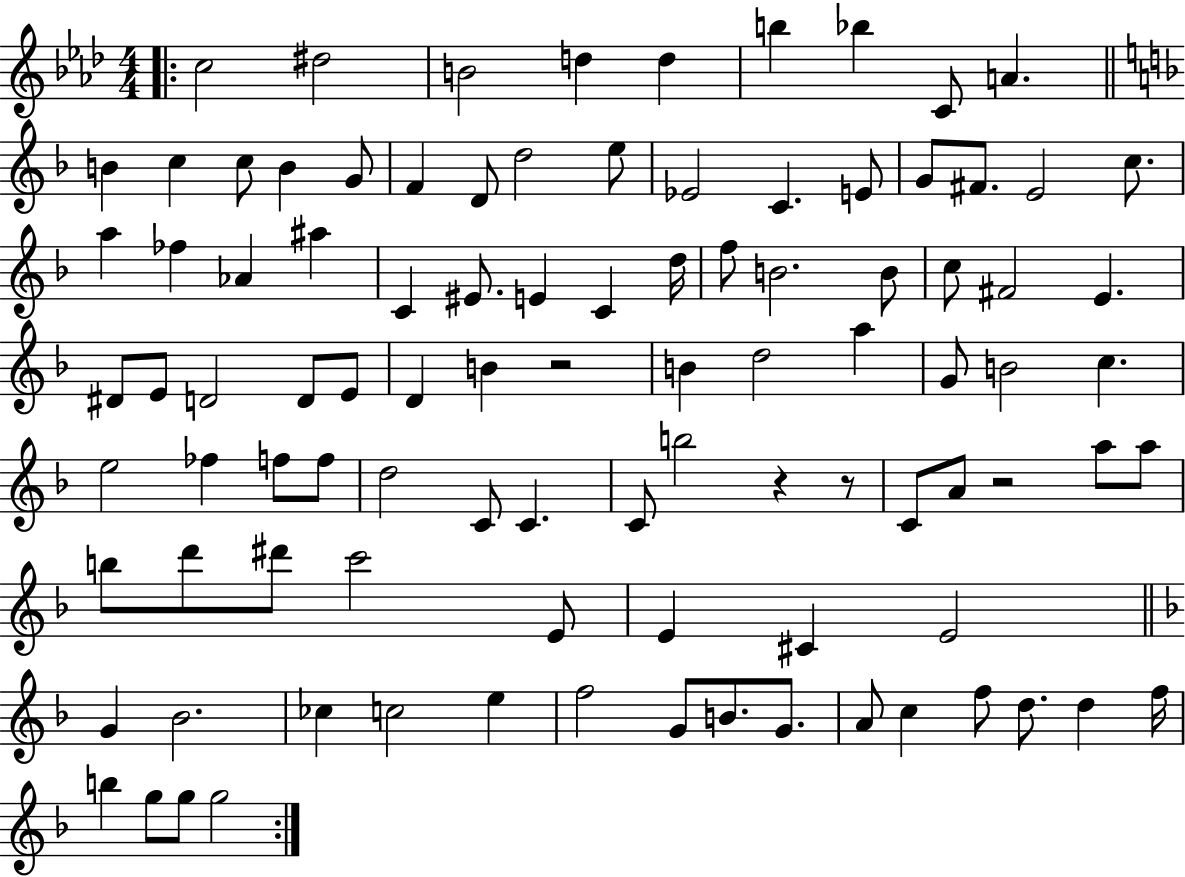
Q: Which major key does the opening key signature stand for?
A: Ab major